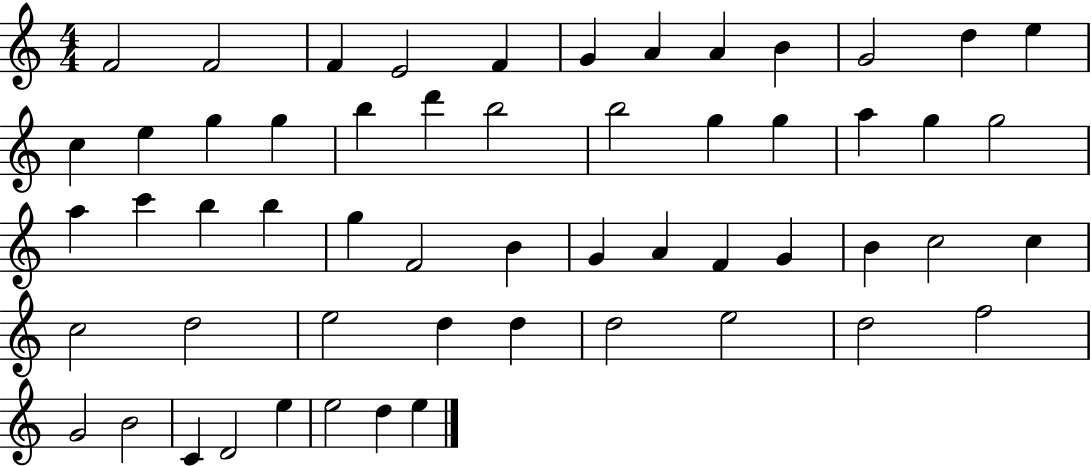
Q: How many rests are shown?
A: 0